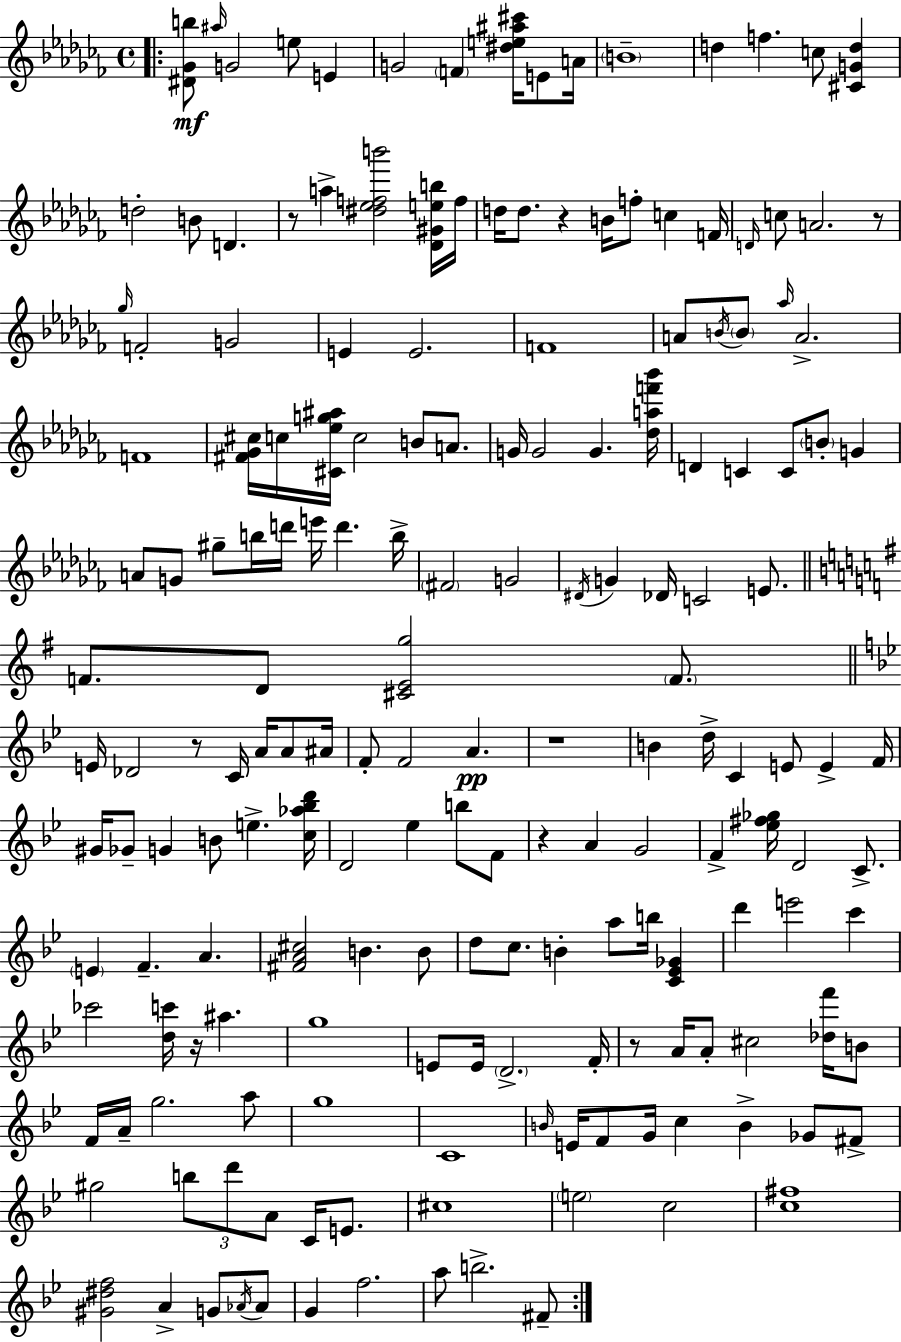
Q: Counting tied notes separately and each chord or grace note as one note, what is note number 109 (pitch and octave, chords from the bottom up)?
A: E4